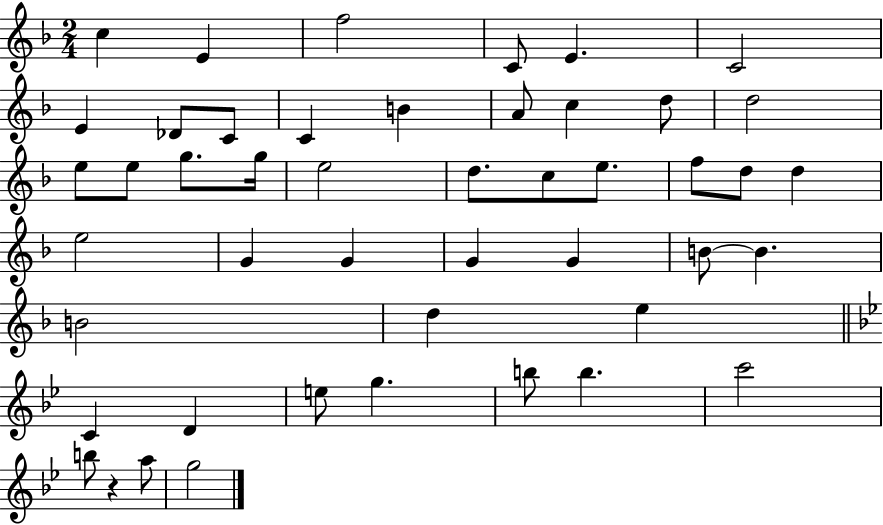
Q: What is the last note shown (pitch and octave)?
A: G5